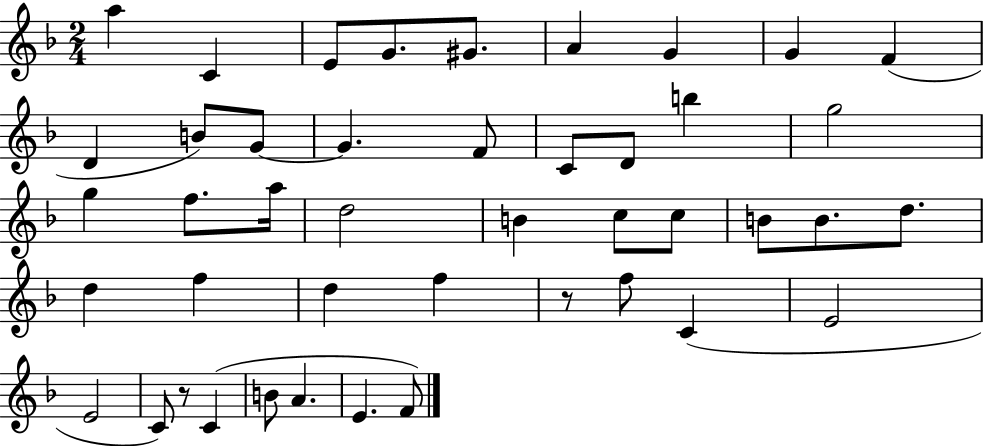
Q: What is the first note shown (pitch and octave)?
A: A5